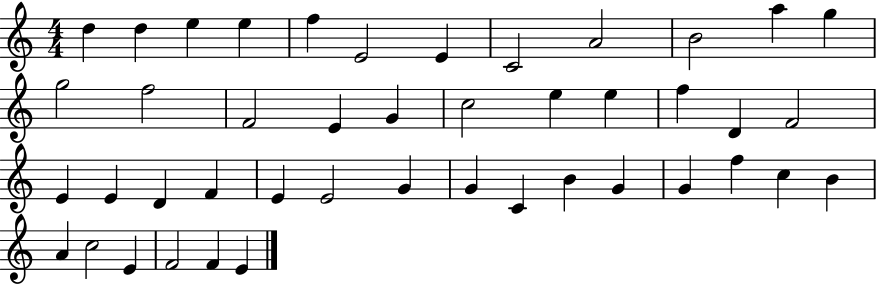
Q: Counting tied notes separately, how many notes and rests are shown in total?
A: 44